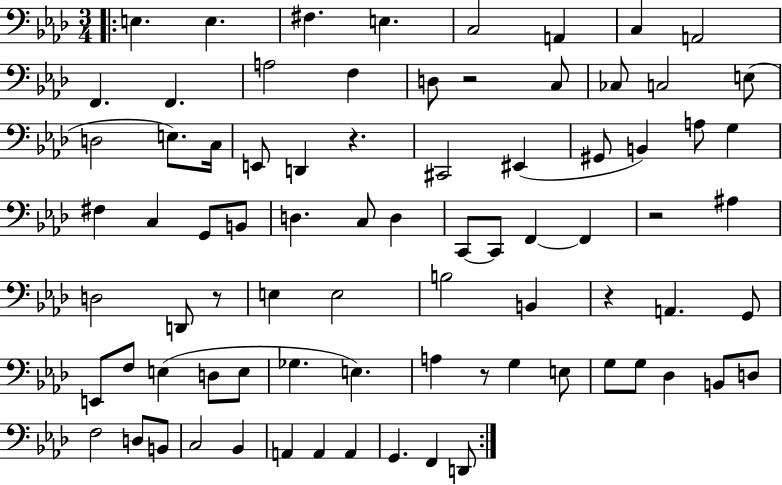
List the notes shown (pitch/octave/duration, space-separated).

E3/q. E3/q. F#3/q. E3/q. C3/h A2/q C3/q A2/h F2/q. F2/q. A3/h F3/q D3/e R/h C3/e Cb3/e C3/h E3/e D3/h E3/e. C3/s E2/e D2/q R/q. C#2/h E#2/q G#2/e B2/q A3/e G3/q F#3/q C3/q G2/e B2/e D3/q. C3/e D3/q C2/e C2/e F2/q F2/q R/h A#3/q D3/h D2/e R/e E3/q E3/h B3/h B2/q R/q A2/q. G2/e E2/e F3/e E3/q D3/e E3/e Gb3/q. E3/q. A3/q R/e G3/q E3/e G3/e G3/e Db3/q B2/e D3/e F3/h D3/e B2/e C3/h Bb2/q A2/q A2/q A2/q G2/q. F2/q D2/e